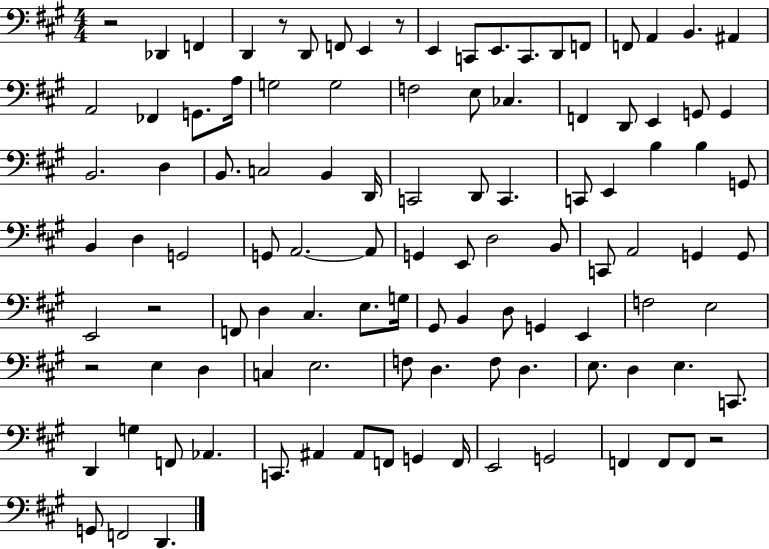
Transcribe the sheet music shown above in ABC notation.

X:1
T:
M:4/4
L:1/8
K:A clef=bass
z4 _D,,2 =F,,2 | D,,2 z D,, =F,, E,,2 z | E,,2 =C,, E,,3/2 =C,,3/2 D,, =F,, | =F,, A,,2 B,,3 ^A,,2 |
A,,4 _F,,2 =G,,3/2 A,/2 | =G,4 =G,4 | =F,4 E, _C,3 | =F,,2 D,, E,,2 =G,, =G,,2 |
B,,6 D,2 | B,,3/2 =C,4 B,,2 D,,/2 | =C,,4 D,, =C,,3 | =C,, E,,2 B,2 B,2 =G,, |
B,,2 D,2 =G,,4 | =G,, A,,6- A,, | =G,,2 E,, D,4 B,, | =C,, A,,4 =G,,2 =G,, |
E,,4 z4 | =F,, D,2 C,3 E,3/2 =G,/2 | G,, B,,2 D, =G,,2 E,,2 | =F,4 E,4 |
z4 E,2 D,2 | =C,2 E,6 | =F, D,3 =F, D,3 | E,3/2 D,2 E,3 =C,,3/2 |
D,,2 =G,2 =F,, _A,,3 | =C,,3/2 ^A,,2 ^A,, =F,, =G,,2 =F,,/2 | E,,4 =G,,4 | =F,,2 =F,, =F,, z4 |
=G,, =F,,4 D,,3 |]